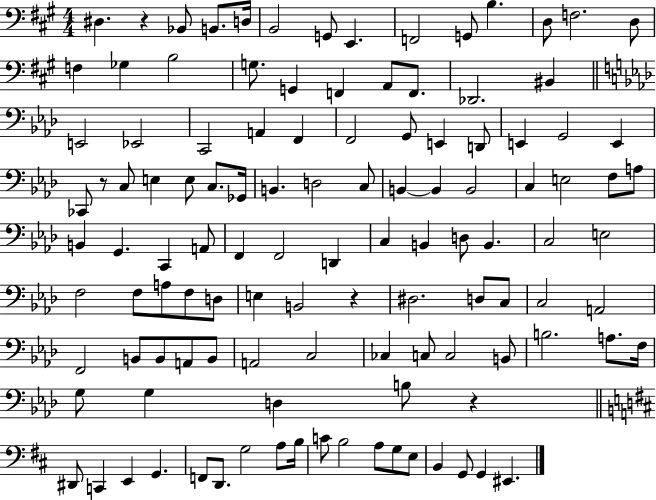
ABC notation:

X:1
T:
M:4/4
L:1/8
K:A clef=bass
^D,3 z2 _B,, =B,,3/2 =D,/2 | B,,4 =G,, E,,3 | =F,,4 =G,, B,3 | D, =F,6 D, |
=F,2 _G,2 B,4 | =G,3/2 =G,,2 =F,,2 A,, =F,,3/2 | _D,,6 ^B,,2 ||
K:Ab clef=bass
=E,,4 _E,,4 | C,,4 =A,,2 F,,2 | F,,4 G,, =E,,2 =D,, | =E,,2 G,,4 =E,,2 |
_C,, z =C, =E,2 =E, =C,3/2 _G,,/2 | =B,,3 =D,4 C, | =B,,2- =B,,2 =B,,4 | C,2 =E,4 F, =A, |
=B,,2 G,,3 C,,2 =A,, | F,,2 F,,4 =D,,2 | C,2 =B,,2 =D, =B,,3 | C,4 =E,4 |
F,4 F, =A, F, =D, | =E,2 =B,,4 z2 | ^D,6 =D, C, | C,4 =A,,4 |
F,,4 =B,, =B,, =A,, =B,, | =A,,4 C,4 | _C,2 =C, =C,4 =B,, | =B,6 =A,3/2 F,/2 |
G, G,2 =D,2 =B, z2 ||
K:D clef=bass
^D,, =C,,2 E,,2 G,,3 | =F,, D,,3/2 G,4 A, B,/2 | =C B,4 A, G, E, | B,,2 G,, G,,2 ^E,,3 |]